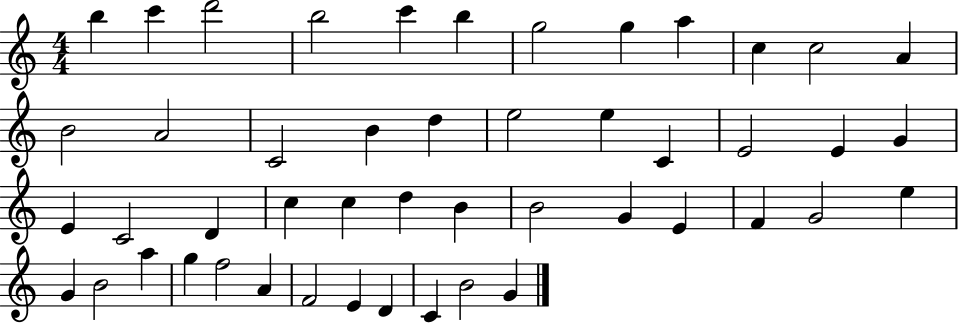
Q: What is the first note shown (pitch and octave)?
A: B5